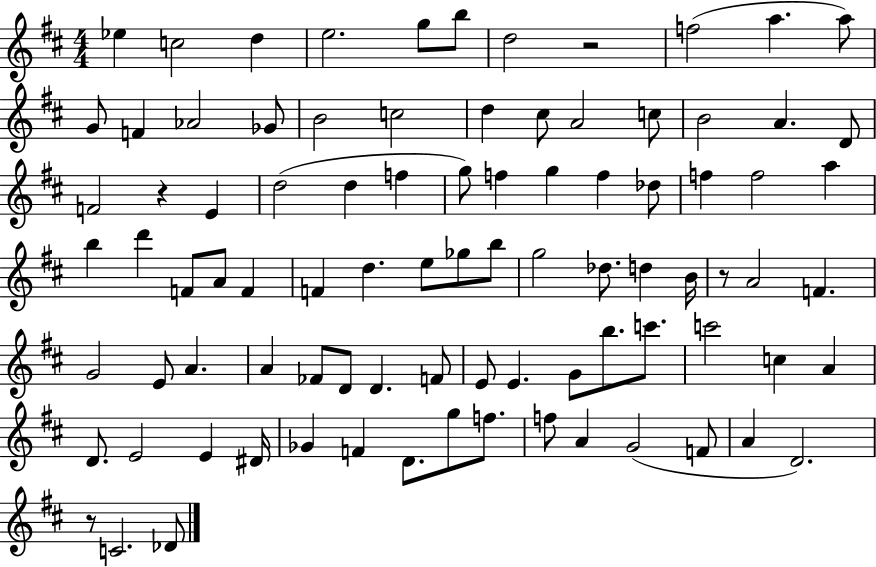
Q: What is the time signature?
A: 4/4